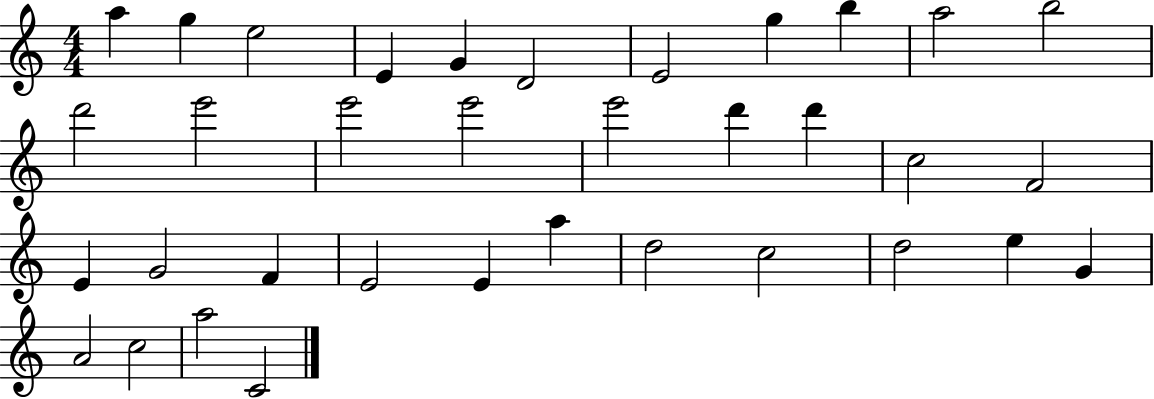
A5/q G5/q E5/h E4/q G4/q D4/h E4/h G5/q B5/q A5/h B5/h D6/h E6/h E6/h E6/h E6/h D6/q D6/q C5/h F4/h E4/q G4/h F4/q E4/h E4/q A5/q D5/h C5/h D5/h E5/q G4/q A4/h C5/h A5/h C4/h